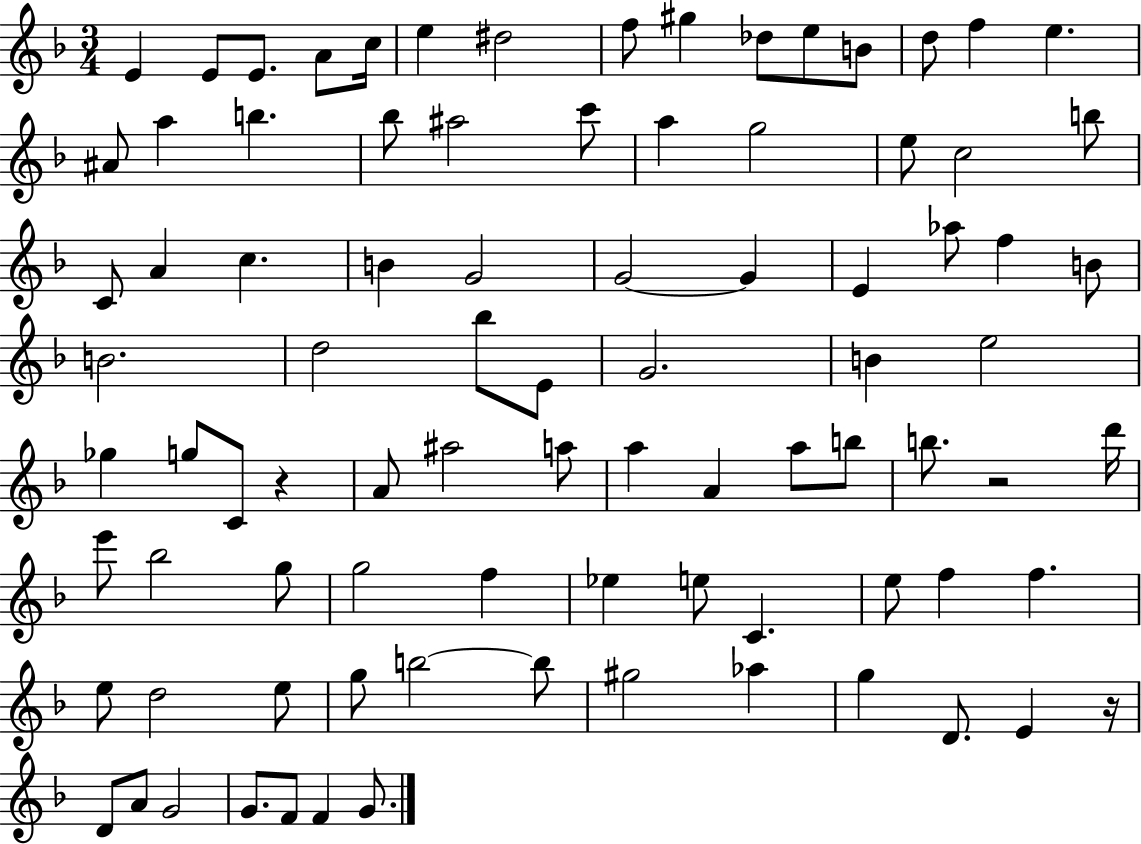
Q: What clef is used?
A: treble